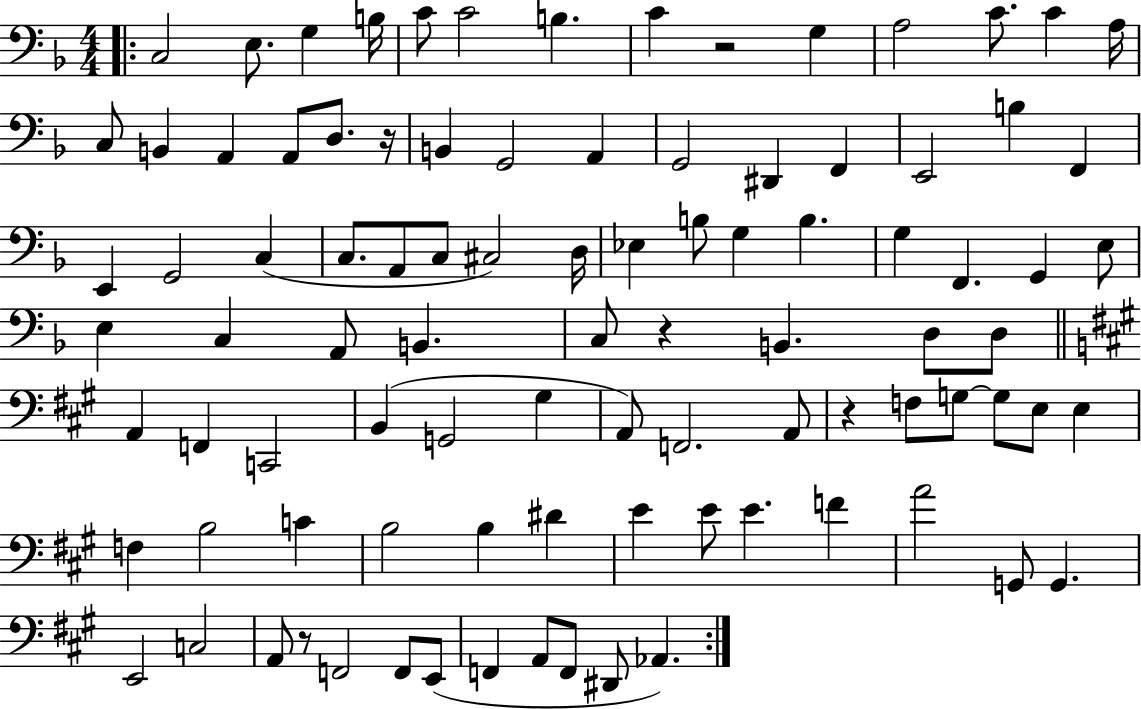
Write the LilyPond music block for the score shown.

{
  \clef bass
  \numericTimeSignature
  \time 4/4
  \key f \major
  \repeat volta 2 { \bar ".|:" c2 e8. g4 b16 | c'8 c'2 b4. | c'4 r2 g4 | a2 c'8. c'4 a16 | \break c8 b,4 a,4 a,8 d8. r16 | b,4 g,2 a,4 | g,2 dis,4 f,4 | e,2 b4 f,4 | \break e,4 g,2 c4( | c8. a,8 c8 cis2) d16 | ees4 b8 g4 b4. | g4 f,4. g,4 e8 | \break e4 c4 a,8 b,4. | c8 r4 b,4. d8 d8 | \bar "||" \break \key a \major a,4 f,4 c,2 | b,4( g,2 gis4 | a,8) f,2. a,8 | r4 f8 g8~ g8 e8 e4 | \break f4 b2 c'4 | b2 b4 dis'4 | e'4 e'8 e'4. f'4 | a'2 g,8 g,4. | \break e,2 c2 | a,8 r8 f,2 f,8 e,8( | f,4 a,8 f,8 dis,8 aes,4.) | }
}